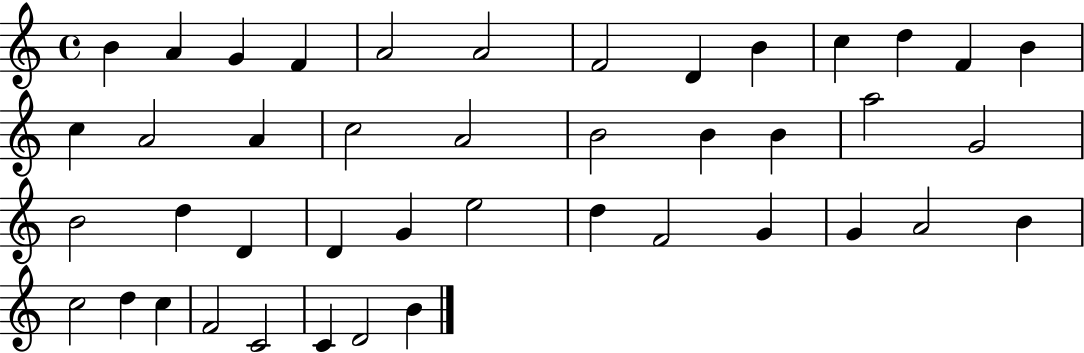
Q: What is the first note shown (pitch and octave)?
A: B4